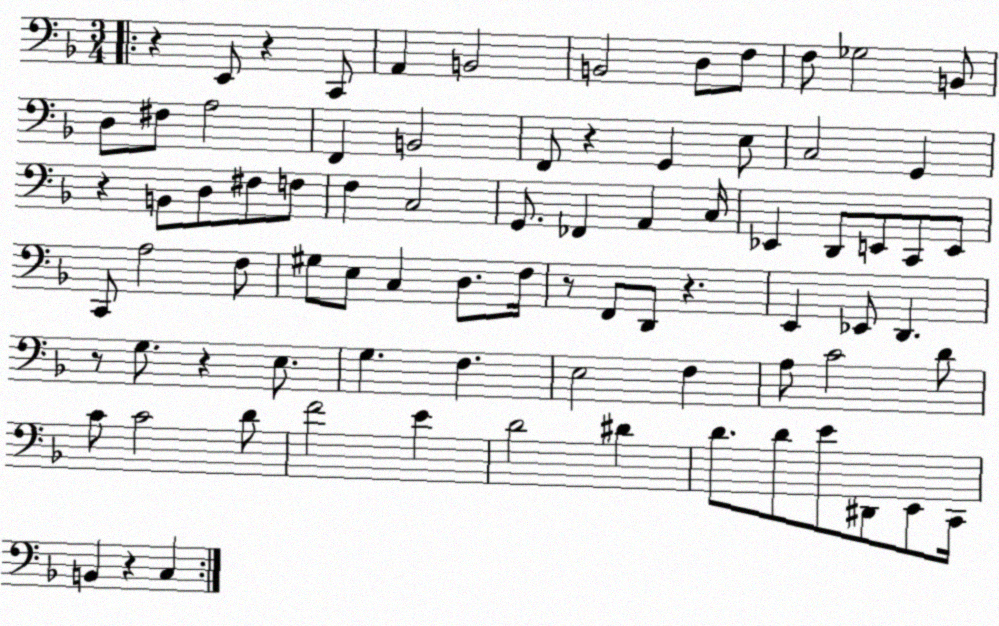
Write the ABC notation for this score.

X:1
T:
M:3/4
L:1/8
K:F clef=bass
|: z2 E,, z2 C,, | A,,2 =B,,4 | =B,,4 D, F, | F, _G,4 =B,, |
D, ^F, A,4 | F,,2 =B,,4 | F,, z2 G,,2 E, | C,4 G,,2 |
z2 =B,, D, ^F, =F, | F,2 C,4 | G,,3/2 _F,,2 A,,2 C,/2 | _E,,2 D,, =E,, C,, =E,, |
C,, A,4 F, | ^G, E, C,2 D,3/2 F,/2 | z F,, D,, z3 | E,,2 _E,, D,,3 |
z G,3/2 z2 E,3/2 | G,3 F,3 | E,4 F,2 | A, C4 D |
C C4 D | F4 E2 | D4 ^D2 | D3/2 D E ^D,, E,, C,,/2 |
=B,,2 z2 C,2 :|